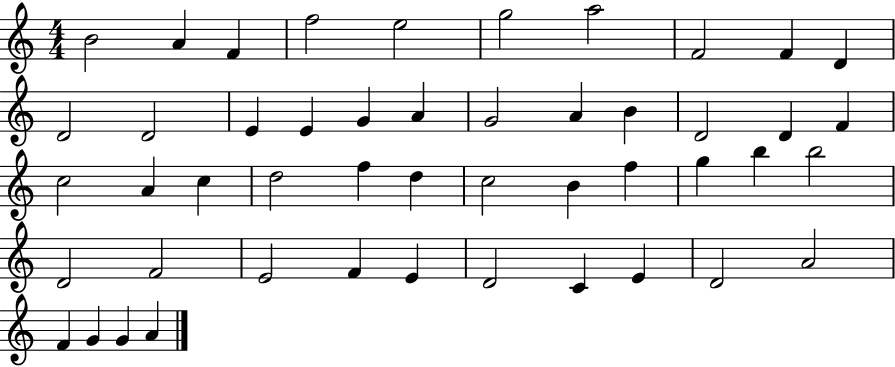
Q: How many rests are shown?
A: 0